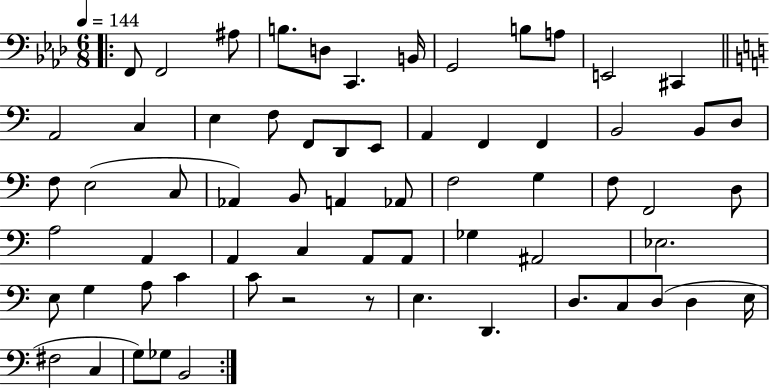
{
  \clef bass
  \numericTimeSignature
  \time 6/8
  \key aes \major
  \tempo 4 = 144
  \repeat volta 2 { \bar ".|:" f,8 f,2 ais8 | b8. d8 c,4. b,16 | g,2 b8 a8 | e,2 cis,4 | \break \bar "||" \break \key a \minor a,2 c4 | e4 f8 f,8 d,8 e,8 | a,4 f,4 f,4 | b,2 b,8 d8 | \break f8 e2( c8 | aes,4) b,8 a,4 aes,8 | f2 g4 | f8 f,2 d8 | \break a2 a,4 | a,4 c4 a,8 a,8 | ges4 ais,2 | ees2. | \break e8 g4 a8 c'4 | c'8 r2 r8 | e4. d,4. | d8. c8 d8( d4 e16 | \break fis2 c4 | g8) ges8 b,2 | }
}